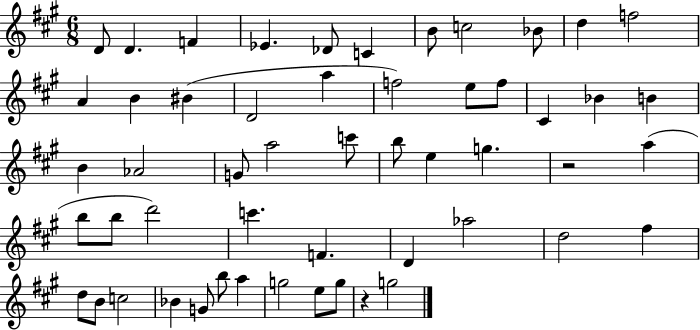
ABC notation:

X:1
T:
M:6/8
L:1/8
K:A
D D3 =F2 | _E3 _D =C2 | B =c4 _B | d2 =f4 |
A2 B2 (^B2 | D4 a2 | =f4) e =f | C2 _B2 =B2 |
B2 _A4 | =G a4 =c' | b e2 =g3 | z4 (a2 |
b b d'4) | =c'3 =F3 | D2 _a4 | d4 f2 |
d B =c4 | _B2 =G =b a2 | =g4 e =g | z2 =g4 |]